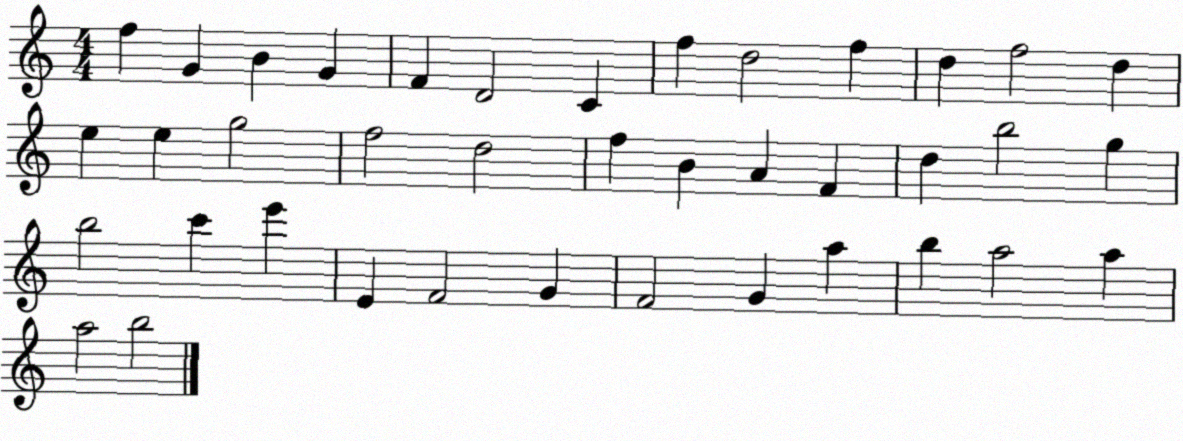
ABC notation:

X:1
T:
M:4/4
L:1/8
K:C
f2 G2 B2 G2 | F2 D4 C2 | f2 d4 f2 | d2 f4 d2 |
e2 e2 g4 | f4 d4 | f2 B2 A2 F2 | d2 b4 g2 |
b4 c'2 e'2 | E2 F4 G2 | F4 G2 a2 | b2 a4 a2 |
a4 b4 |]